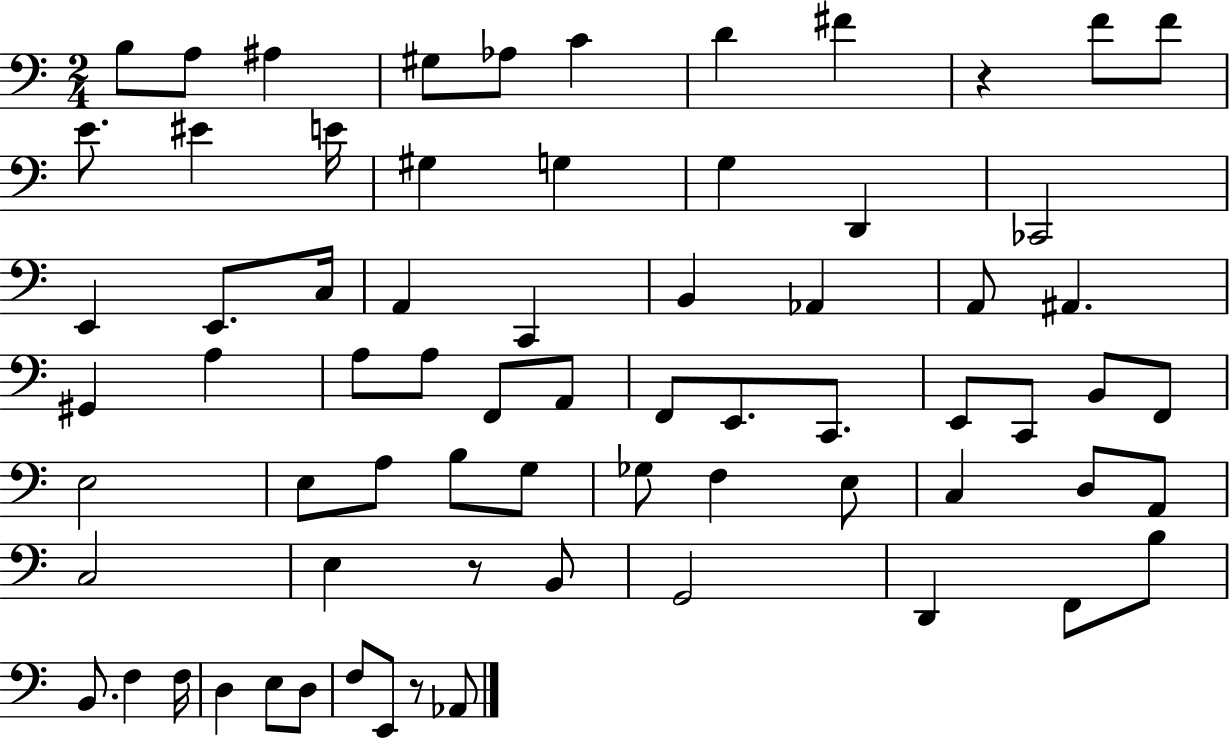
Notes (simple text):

B3/e A3/e A#3/q G#3/e Ab3/e C4/q D4/q F#4/q R/q F4/e F4/e E4/e. E#4/q E4/s G#3/q G3/q G3/q D2/q Cb2/h E2/q E2/e. C3/s A2/q C2/q B2/q Ab2/q A2/e A#2/q. G#2/q A3/q A3/e A3/e F2/e A2/e F2/e E2/e. C2/e. E2/e C2/e B2/e F2/e E3/h E3/e A3/e B3/e G3/e Gb3/e F3/q E3/e C3/q D3/e A2/e C3/h E3/q R/e B2/e G2/h D2/q F2/e B3/e B2/e. F3/q F3/s D3/q E3/e D3/e F3/e E2/e R/e Ab2/e